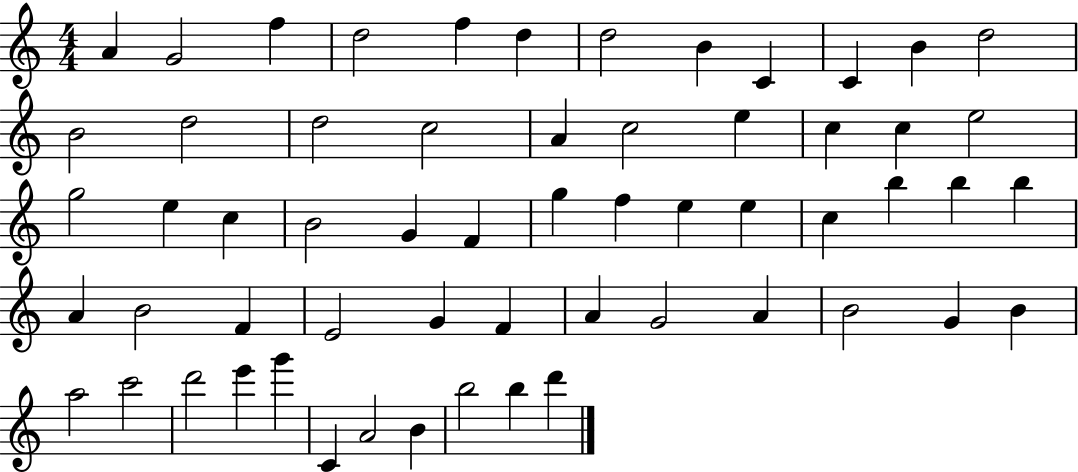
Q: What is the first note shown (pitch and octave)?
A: A4